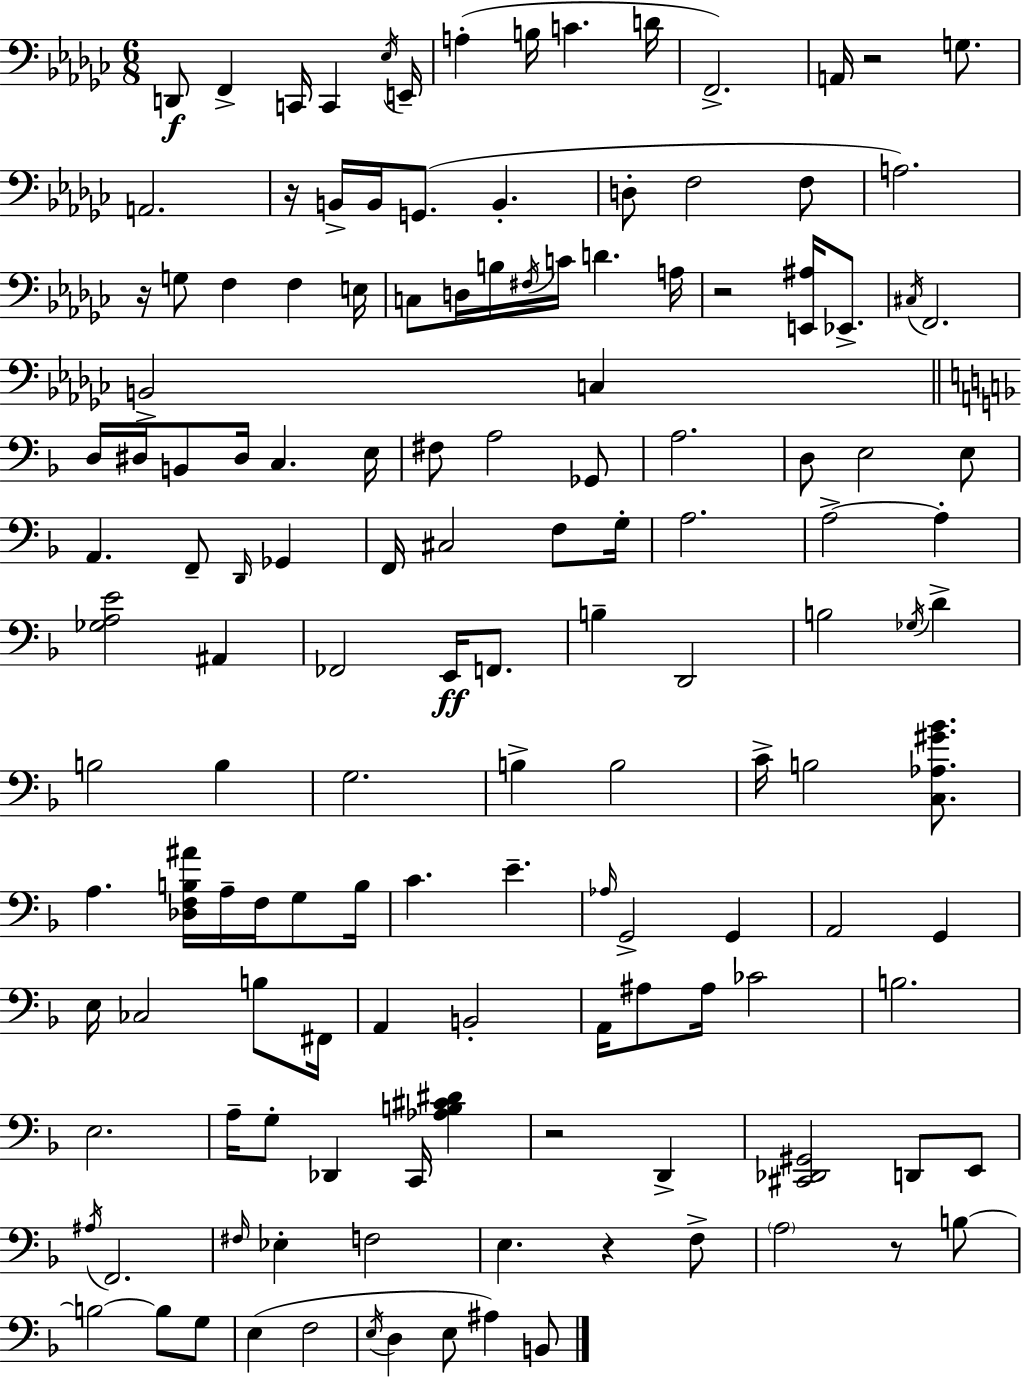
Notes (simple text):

D2/e F2/q C2/s C2/q {Eb3/s} E2/s A3/q B3/s C4/q. D4/s F2/h. A2/s R/h G3/e. A2/h. R/s B2/s B2/s G2/e. B2/q. D3/e F3/h F3/e A3/h. R/s G3/e F3/q F3/q E3/s C3/e D3/s B3/s {F#3/s} C4/s D4/q. A3/s R/h [E2,A#3]/s Eb2/e. {C#3/s} F2/h. B2/h C3/q D3/s D#3/s B2/e D#3/s C3/q. E3/s F#3/e A3/h Gb2/e A3/h. D3/e E3/h E3/e A2/q. F2/e {D2/s} Gb2/q F2/s C#3/h F3/e G3/s A3/h. A3/h A3/q [Gb3,A3,E4]/h A#2/q Fb2/h E2/s F2/e. B3/q D2/h B3/h {Gb3/s} D4/q B3/h B3/q G3/h. B3/q B3/h C4/s B3/h [C3,Ab3,G#4,Bb4]/e. A3/q. [Db3,F3,B3,A#4]/s A3/s F3/s G3/e B3/s C4/q. E4/q. {Ab3/s} G2/h G2/q A2/h G2/q E3/s Cb3/h B3/e F#2/s A2/q B2/h A2/s A#3/e A#3/s Cb4/h B3/h. E3/h. A3/s G3/e Db2/q C2/s [Ab3,B3,C#4,D#4]/q R/h D2/q [C#2,Db2,G#2]/h D2/e E2/e {A#3/s} F2/h. {F#3/s} Eb3/q F3/h E3/q. R/q F3/e A3/h R/e B3/e B3/h B3/e G3/e E3/q F3/h {E3/s} D3/q E3/e A#3/q B2/e